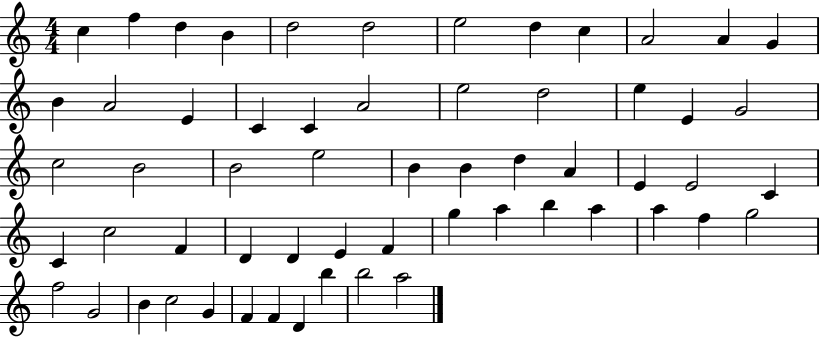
{
  \clef treble
  \numericTimeSignature
  \time 4/4
  \key c \major
  c''4 f''4 d''4 b'4 | d''2 d''2 | e''2 d''4 c''4 | a'2 a'4 g'4 | \break b'4 a'2 e'4 | c'4 c'4 a'2 | e''2 d''2 | e''4 e'4 g'2 | \break c''2 b'2 | b'2 e''2 | b'4 b'4 d''4 a'4 | e'4 e'2 c'4 | \break c'4 c''2 f'4 | d'4 d'4 e'4 f'4 | g''4 a''4 b''4 a''4 | a''4 f''4 g''2 | \break f''2 g'2 | b'4 c''2 g'4 | f'4 f'4 d'4 b''4 | b''2 a''2 | \break \bar "|."
}